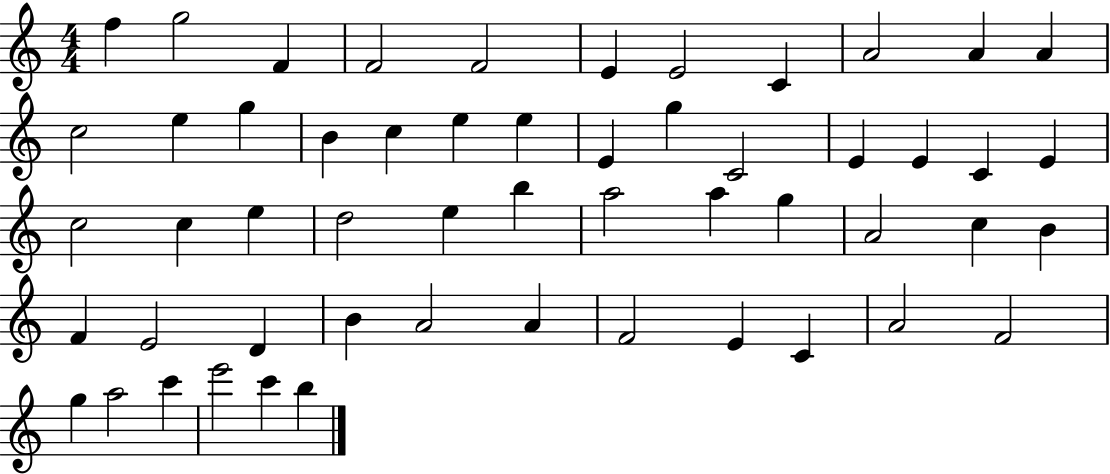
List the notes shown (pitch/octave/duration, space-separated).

F5/q G5/h F4/q F4/h F4/h E4/q E4/h C4/q A4/h A4/q A4/q C5/h E5/q G5/q B4/q C5/q E5/q E5/q E4/q G5/q C4/h E4/q E4/q C4/q E4/q C5/h C5/q E5/q D5/h E5/q B5/q A5/h A5/q G5/q A4/h C5/q B4/q F4/q E4/h D4/q B4/q A4/h A4/q F4/h E4/q C4/q A4/h F4/h G5/q A5/h C6/q E6/h C6/q B5/q